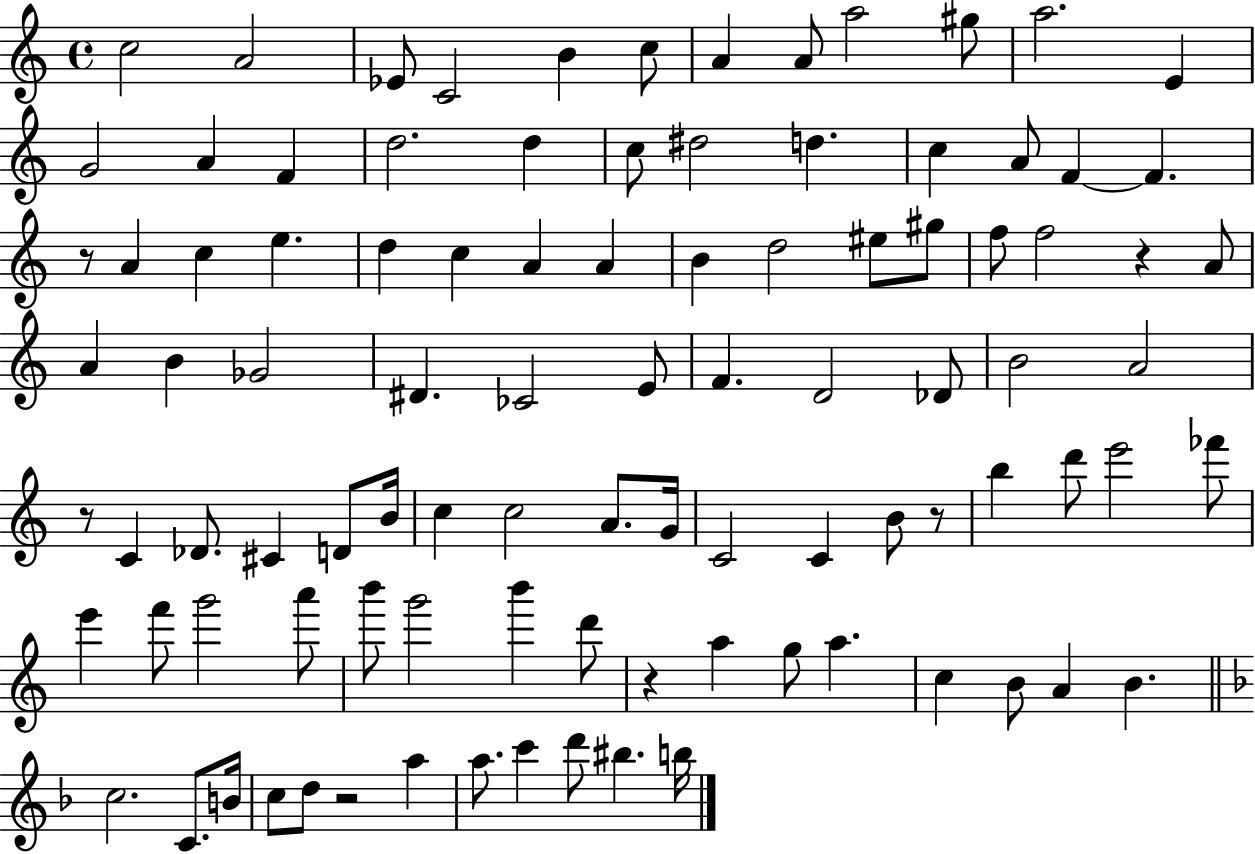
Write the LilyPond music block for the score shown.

{
  \clef treble
  \time 4/4
  \defaultTimeSignature
  \key c \major
  c''2 a'2 | ees'8 c'2 b'4 c''8 | a'4 a'8 a''2 gis''8 | a''2. e'4 | \break g'2 a'4 f'4 | d''2. d''4 | c''8 dis''2 d''4. | c''4 a'8 f'4~ f'4. | \break r8 a'4 c''4 e''4. | d''4 c''4 a'4 a'4 | b'4 d''2 eis''8 gis''8 | f''8 f''2 r4 a'8 | \break a'4 b'4 ges'2 | dis'4. ces'2 e'8 | f'4. d'2 des'8 | b'2 a'2 | \break r8 c'4 des'8. cis'4 d'8 b'16 | c''4 c''2 a'8. g'16 | c'2 c'4 b'8 r8 | b''4 d'''8 e'''2 fes'''8 | \break e'''4 f'''8 g'''2 a'''8 | b'''8 g'''2 b'''4 d'''8 | r4 a''4 g''8 a''4. | c''4 b'8 a'4 b'4. | \break \bar "||" \break \key f \major c''2. c'8. b'16 | c''8 d''8 r2 a''4 | a''8. c'''4 d'''8 bis''4. b''16 | \bar "|."
}